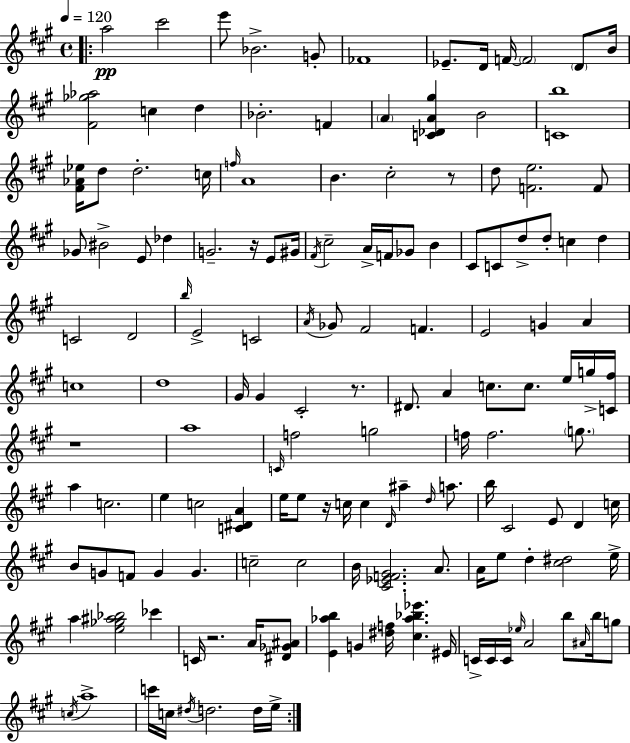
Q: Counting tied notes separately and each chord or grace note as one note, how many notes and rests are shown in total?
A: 149